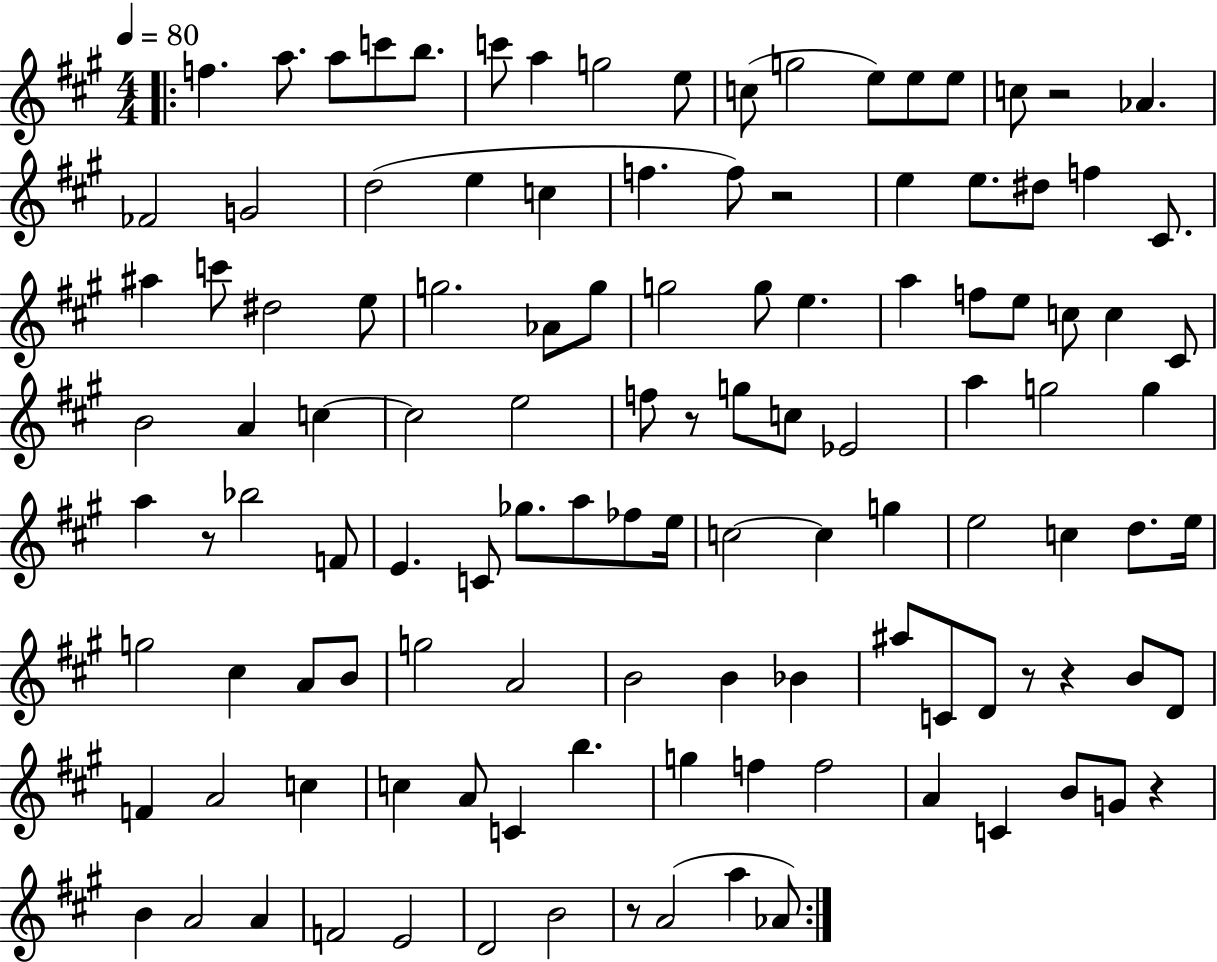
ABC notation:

X:1
T:
M:4/4
L:1/8
Q:1/4=80
K:A
|: =f3 a3/2 a =c' b3/2 | =c' a2 =g4 e | (=c =g4 e) e e | =c z4 _A3 |
_F4 =G4 | (d4 e2 =c2 | =f3 =f) z4 | e2 e3/2 ^d =f2 C3/2 |
^a2 =c' ^d4 e | =g6 _A =g | =g4 =g e3 | a2 =f e =c =c2 ^C |
B4 A2 =c2- | =c4 e4 | =f z =g =c _E4 | a2 =g4 =g2 |
a2 z _b4 =F | E3 =C _g3/2 a _f e/2 | =c4- =c2 =g2 | e4 =c2 d3/2 e/2 |
=g4 c2 A B | =g4 A4 | B4 B2 _B2 | ^a =C D z z2 B D |
=F2 A4 =c2 | =c2 A =C2 b3 | =g2 =f2 =f4 | A2 =C2 B =G z2 |
B2 A4 A2 | =F4 E4 | D4 B4 | z (A4 a2 _A) :|